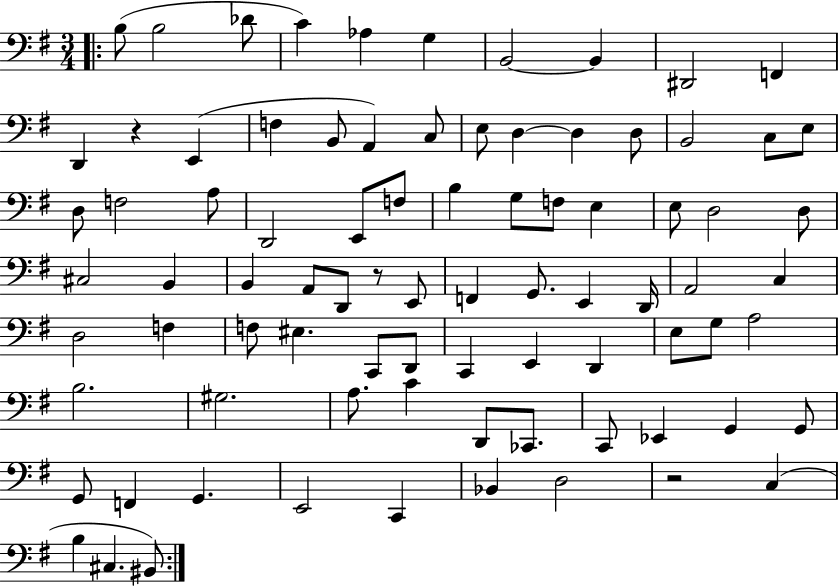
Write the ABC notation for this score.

X:1
T:
M:3/4
L:1/8
K:G clef=bass
|: (B, B,4 _D | C2) _A,2 G,2 | B,,4- B,,2 | ^D,,4 =F,,2 |
D,,2 z2 (E,,2 | =F,2 B,, A,,2) C, | E, D,2- D,2 D, | B,,4 C, E, |
D, =F,4 A, | D,,4 E,, =F, | B,2 G, =F, E,2 | E, D,4 D, |
^C,4 B,,2 | B,,2 A,, D,, z E,, | =F,,2 G,,3/2 E,,2 D,,/2 | A,,4 C,2 |
D,4 =F,2 | =F, ^E,3 C,, D,, | C,,2 E,,2 D,,2 | E, G, A,4 |
B,6 | ^G,6 | A,3/2 C2 D,, _C,,3/2 | C,, _E,,2 G,,2 G,, |
G,, =F,,2 G,,3 | E,,4 C,,2 | _B,,2 D,4 | z4 (C,2 |
B,2 ^C,3 ^B,,) :|